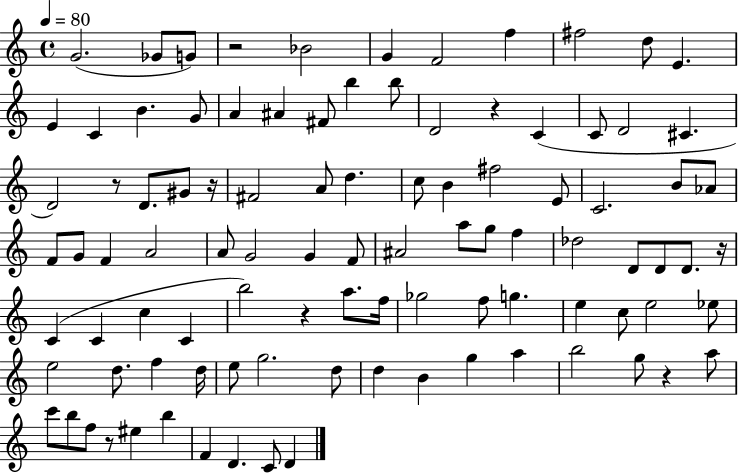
{
  \clef treble
  \time 4/4
  \defaultTimeSignature
  \key c \major
  \tempo 4 = 80
  g'2.( ges'8 g'8) | r2 bes'2 | g'4 f'2 f''4 | fis''2 d''8 e'4. | \break e'4 c'4 b'4. g'8 | a'4 ais'4 fis'8 b''4 b''8 | d'2 r4 c'4( | c'8 d'2 cis'4. | \break d'2) r8 d'8. gis'8 r16 | fis'2 a'8 d''4. | c''8 b'4 fis''2 e'8 | c'2. b'8 aes'8 | \break f'8 g'8 f'4 a'2 | a'8 g'2 g'4 f'8 | ais'2 a''8 g''8 f''4 | des''2 d'8 d'8 d'8. r16 | \break c'4( c'4 c''4 c'4 | b''2) r4 a''8. f''16 | ges''2 f''8 g''4. | e''4 c''8 e''2 ees''8 | \break e''2 d''8. f''4 d''16 | e''8 g''2. d''8 | d''4 b'4 g''4 a''4 | b''2 g''8 r4 a''8 | \break c'''8 b''8 f''8 r8 eis''4 b''4 | f'4 d'4. c'8 d'4 | \bar "|."
}